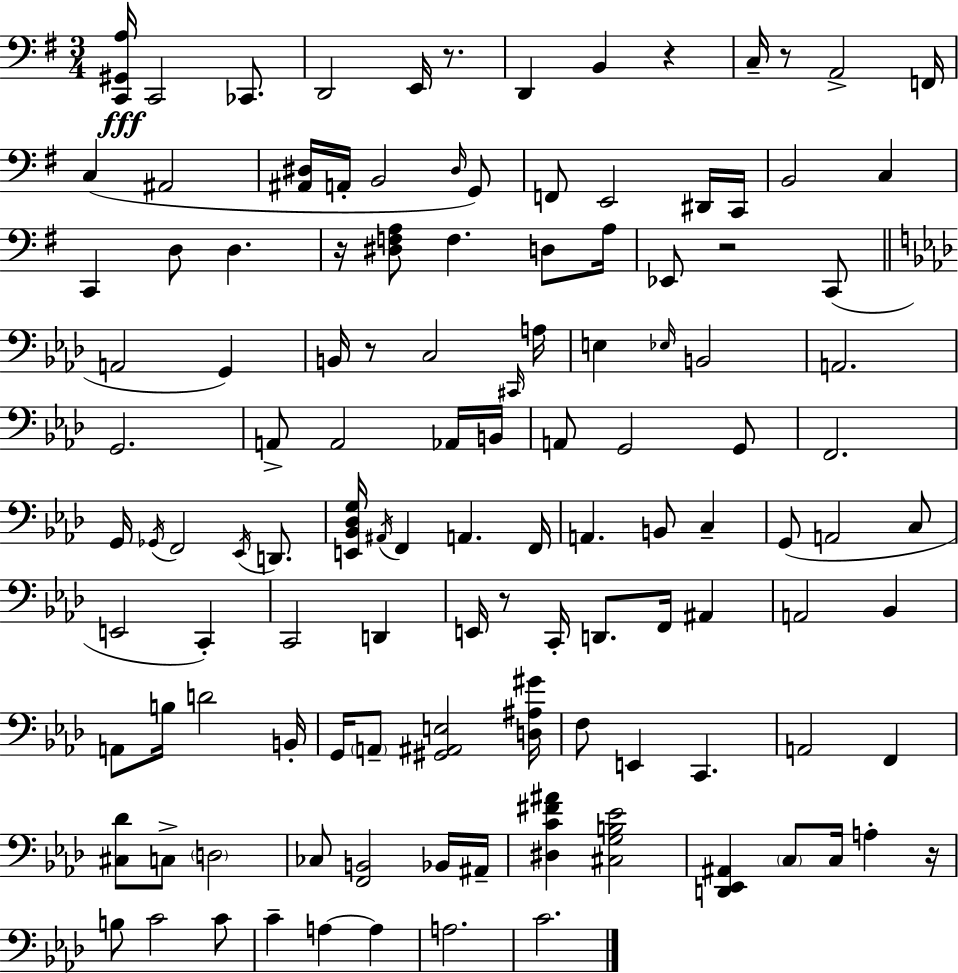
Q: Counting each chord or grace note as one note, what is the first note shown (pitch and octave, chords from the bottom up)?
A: [C2,G#2,A3]